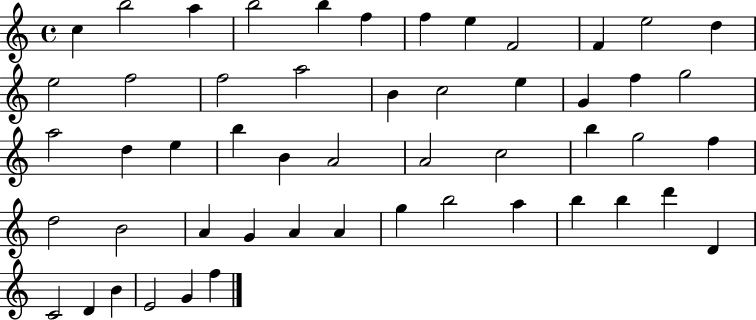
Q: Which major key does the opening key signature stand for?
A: C major